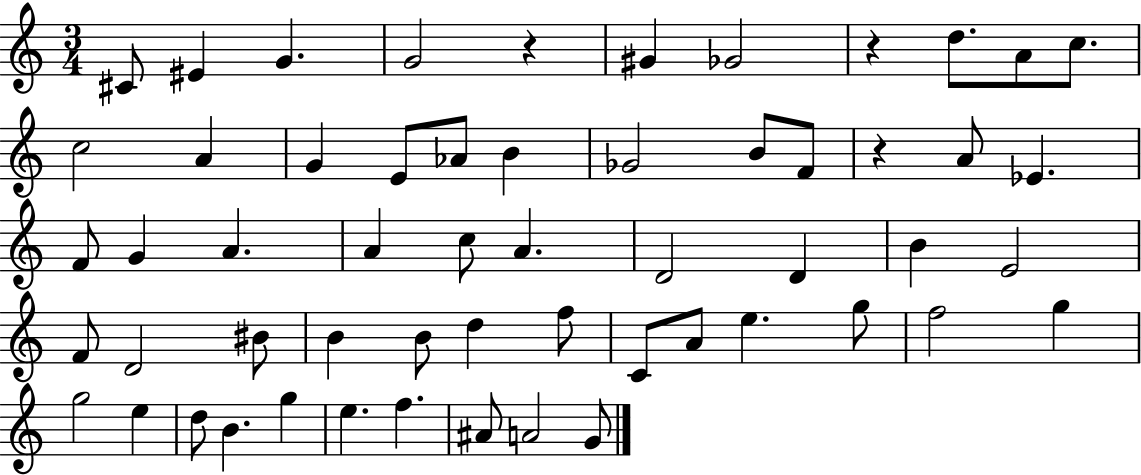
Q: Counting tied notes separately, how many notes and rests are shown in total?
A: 56